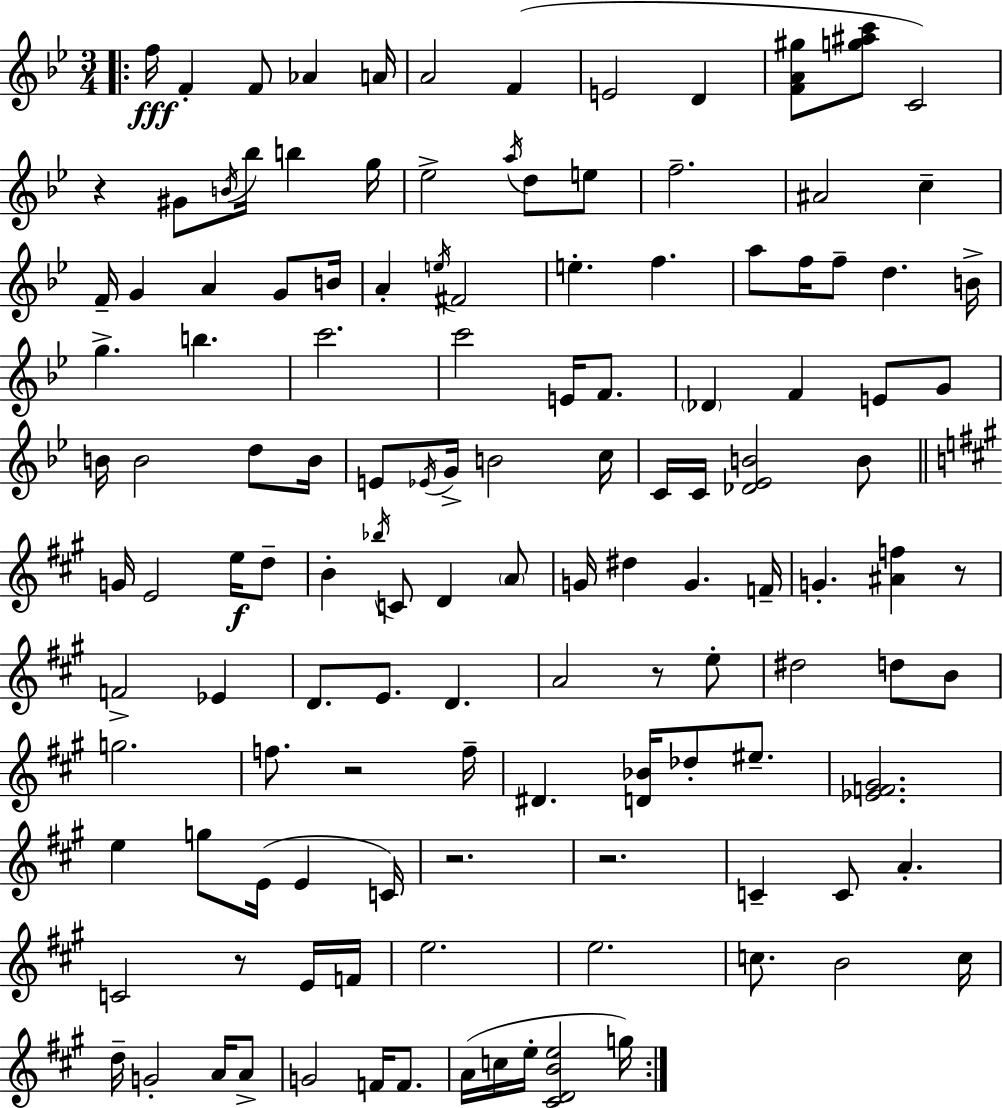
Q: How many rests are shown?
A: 7